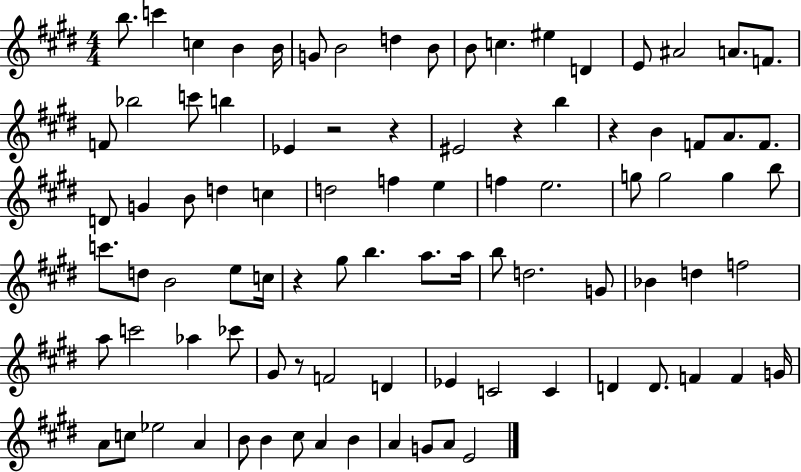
B5/e. C6/q C5/q B4/q B4/s G4/e B4/h D5/q B4/e B4/e C5/q. E#5/q D4/q E4/e A#4/h A4/e. F4/e. F4/e Bb5/h C6/e B5/q Eb4/q R/h R/q E#4/h R/q B5/q R/q B4/q F4/e A4/e. F4/e. D4/e G4/q B4/e D5/q C5/q D5/h F5/q E5/q F5/q E5/h. G5/e G5/h G5/q B5/e C6/e. D5/e B4/h E5/e C5/s R/q G#5/e B5/q. A5/e. A5/s B5/e D5/h. G4/e Bb4/q D5/q F5/h A5/e C6/h Ab5/q Cb6/e G#4/e R/e F4/h D4/q Eb4/q C4/h C4/q D4/q D4/e. F4/q F4/q G4/s A4/e C5/e Eb5/h A4/q B4/e B4/q C#5/e A4/q B4/q A4/q G4/e A4/e E4/h